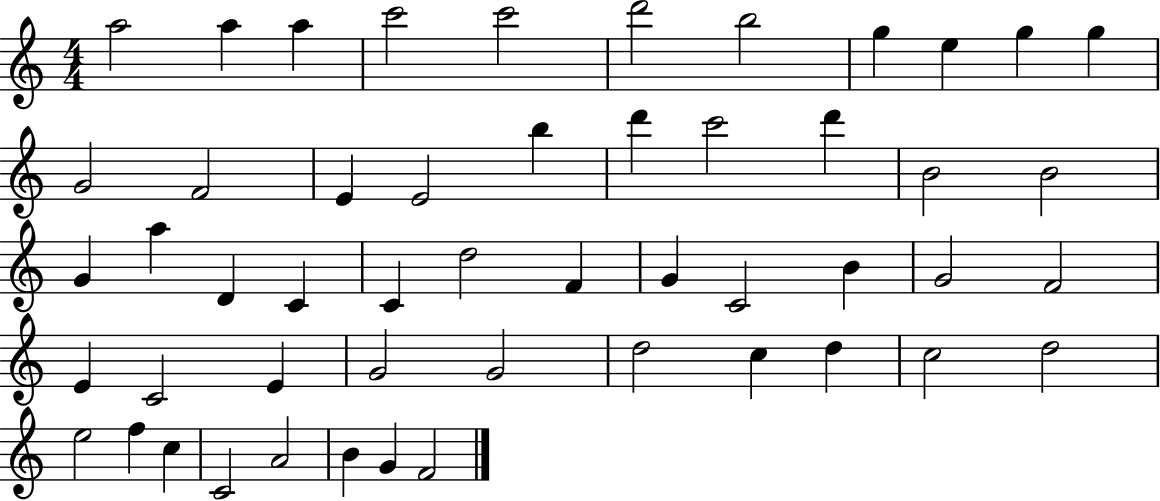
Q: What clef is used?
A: treble